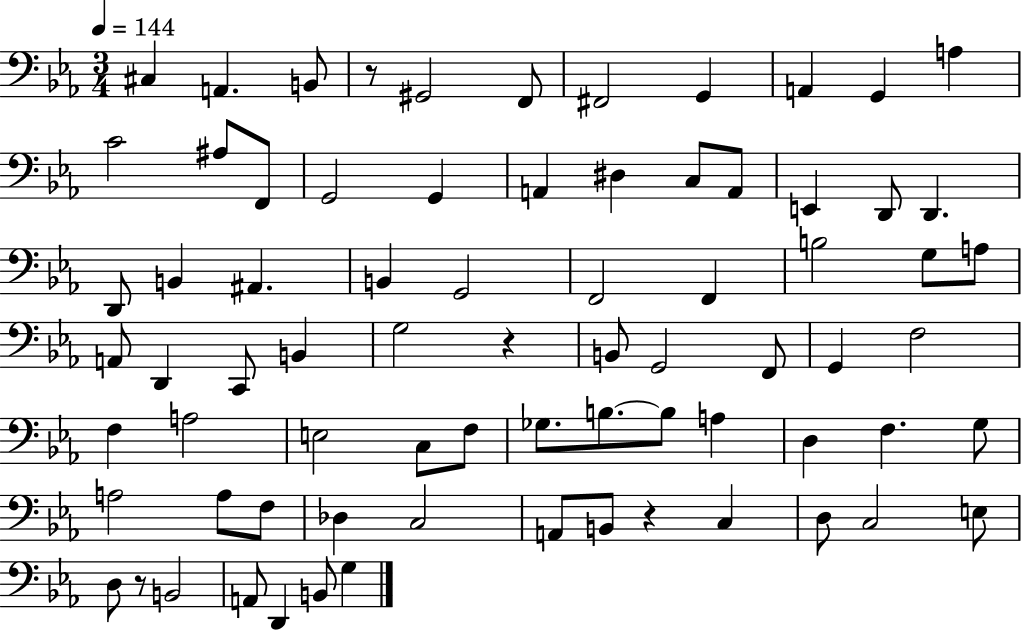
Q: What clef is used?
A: bass